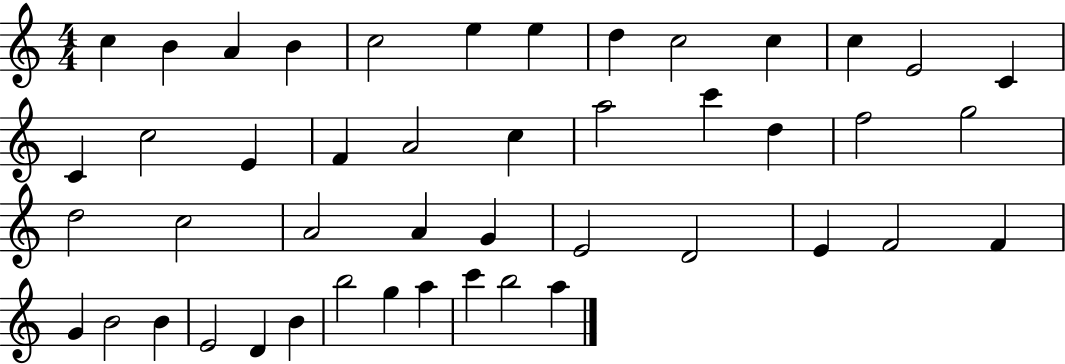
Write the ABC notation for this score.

X:1
T:
M:4/4
L:1/8
K:C
c2 B2 A2 B2 | c4 e2 e2 | d2 c4 c2 | c2 E4 C2 |
C2 c4 E2 | F2 A4 c2 | a4 c'2 d2 | f4 g4 |
d4 c4 | A4 A2 G2 | E4 D4 | E2 F4 F2 |
G2 B4 B2 | E4 D2 B2 | b4 g2 a2 | c'2 b4 a2 |]